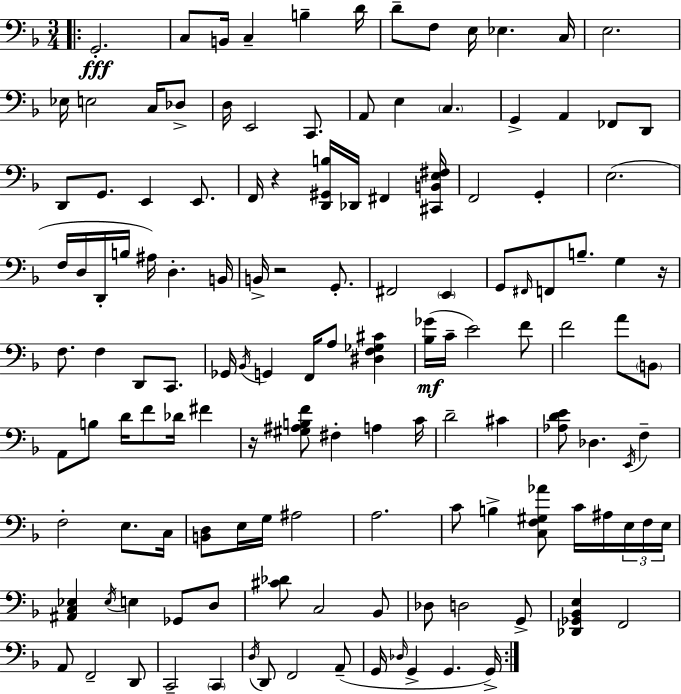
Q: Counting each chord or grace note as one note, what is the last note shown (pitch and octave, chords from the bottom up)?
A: G2